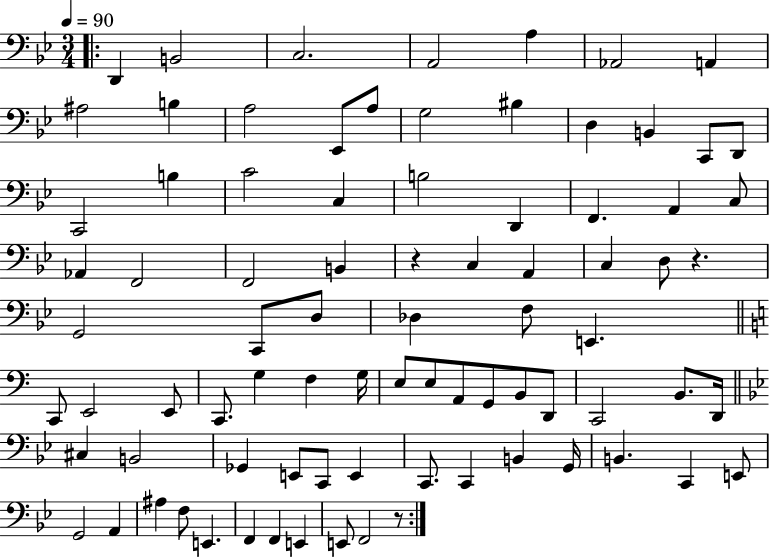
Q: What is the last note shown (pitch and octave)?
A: F2